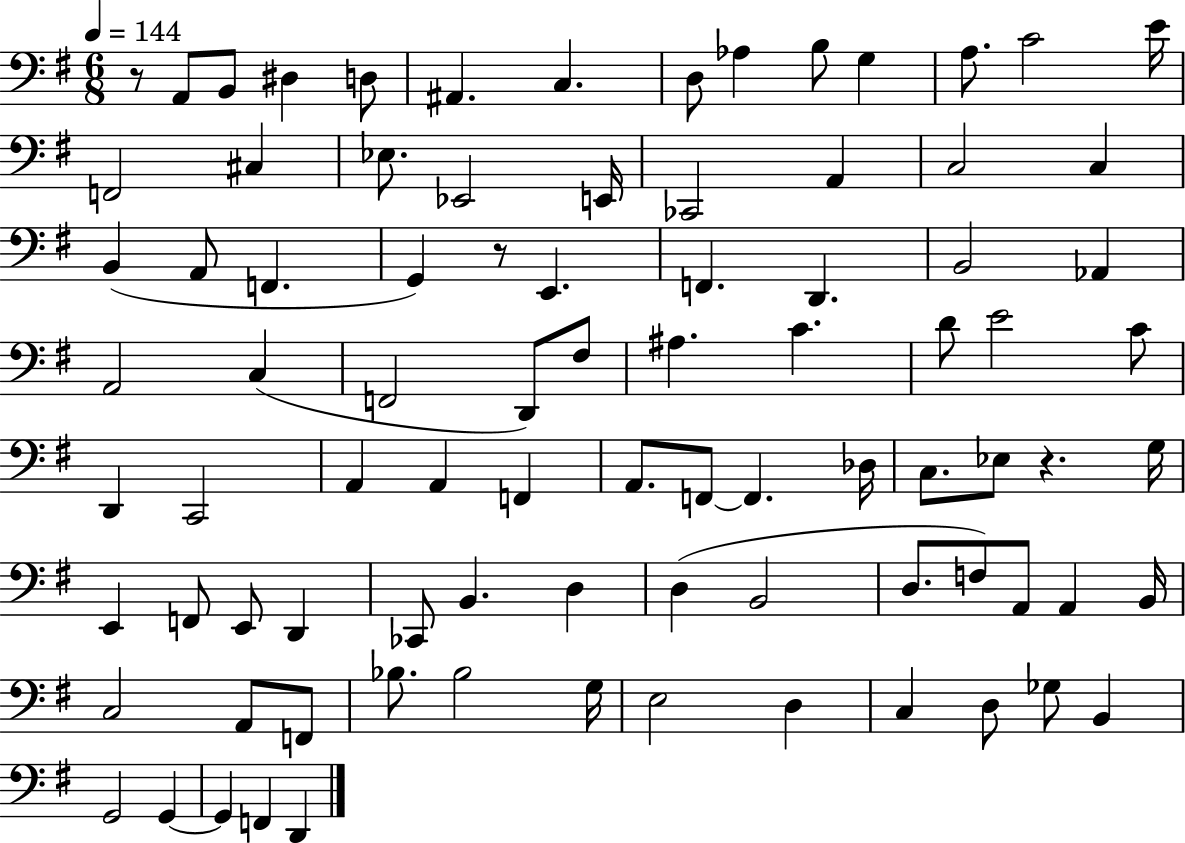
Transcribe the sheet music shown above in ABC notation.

X:1
T:
M:6/8
L:1/8
Q:1/4=144
K:G clef=bass
z A,, B,, ^D,2 =D, | ^A,,3 C,3 | D, _A,2 B, G,2 | A,3/2 C4 E/2 |
=F,,4 ^C,2 | _E,3/2 _E,,4 =E,,/2 | _C,,4 A,,2 | C,4 C,2 |
(B,,2 A,, =F,,3 | G,,2) z E,,3 | =F,,3 D,,3 | B,,4 _A,,2 |
A,,4 (C,2 | =F,,4 D,,) ^F, | ^A,3 C3 | D E4 C |
D,,2 C,,4 | A,,2 A,,2 =F,,2 | A,,3/2 =F,,- =F,,3 _D,/2 | C,3/2 _E, z3 G,/2 |
E,,2 =F,, E,, D,,2 | _C,, B,,3 D,2 | (D,2 B,,4 | D,3/2 =F,) A,, A,,2 B,,/2 |
C,4 A,, =F,, | _B,3/2 _B,4 G,/2 | E,4 D,2 | C,2 D, _G, B,,2 |
G,,4 G,,2- | G,,2 =F,,2 D,,2 |]